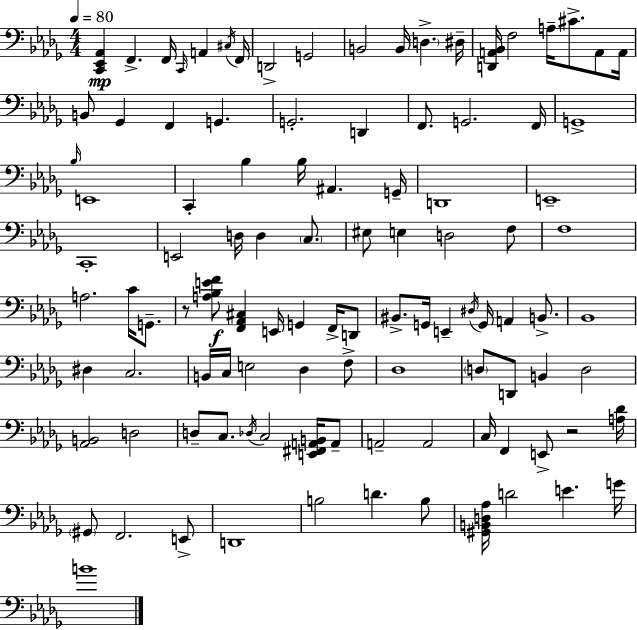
{
  \clef bass
  \numericTimeSignature
  \time 4/4
  \key bes \minor
  \tempo 4 = 80
  <c, ees, aes,>4\mp f,4.-> f,16 \grace { c,16 } a,4 \acciaccatura { cis16 } f,16 | d,2-> g,2 | b,2 b,16 \parenthesize d4.-> dis16-- | <d, a, bes,>16 f2 a16-- cis'8.-> a,8 a,16 | \break b,8 ges,4 f,4 g,4. | g,2.-. d,4 | f,8. g,2. f,16 | g,1-> | \break \grace { bes16 } e,1 | c,4-. bes4 bes16 ais,4. g,16-- | d,1 | e,1-- | \break c,1-. | e,2 d16 d4 \parenthesize c8. | eis8 e4 d2 f8 | f1 | \break a2. c'16 g,8.-- | r8 <a bes e' f'>8\f <f, aes, cis>4 e,16 g,4 f,16-> d,8 | bis,8.-> g,16 e,4-- \acciaccatura { dis16 } g,16 a,4 b,8.-> | bes,1 | \break dis4 c2. | b,16 c16 e2 des4 f8-> | des1 | \parenthesize d8 d,8 b,4 d2 | \break <aes, b,>2 d2 | d8-- c8. \acciaccatura { des16 } c2 <e, fis, a, b,>16 a,8-- | a,2-- a,2 | c16 f,4 e,8-> r2 <a des'>16 | \break \parenthesize gis,8 f,2. e,8-> | d,1 | b2 d'4. b8 | <gis, b, d aes>16 d'2 e'4. g'16 | \break b'1 | \bar "|."
}